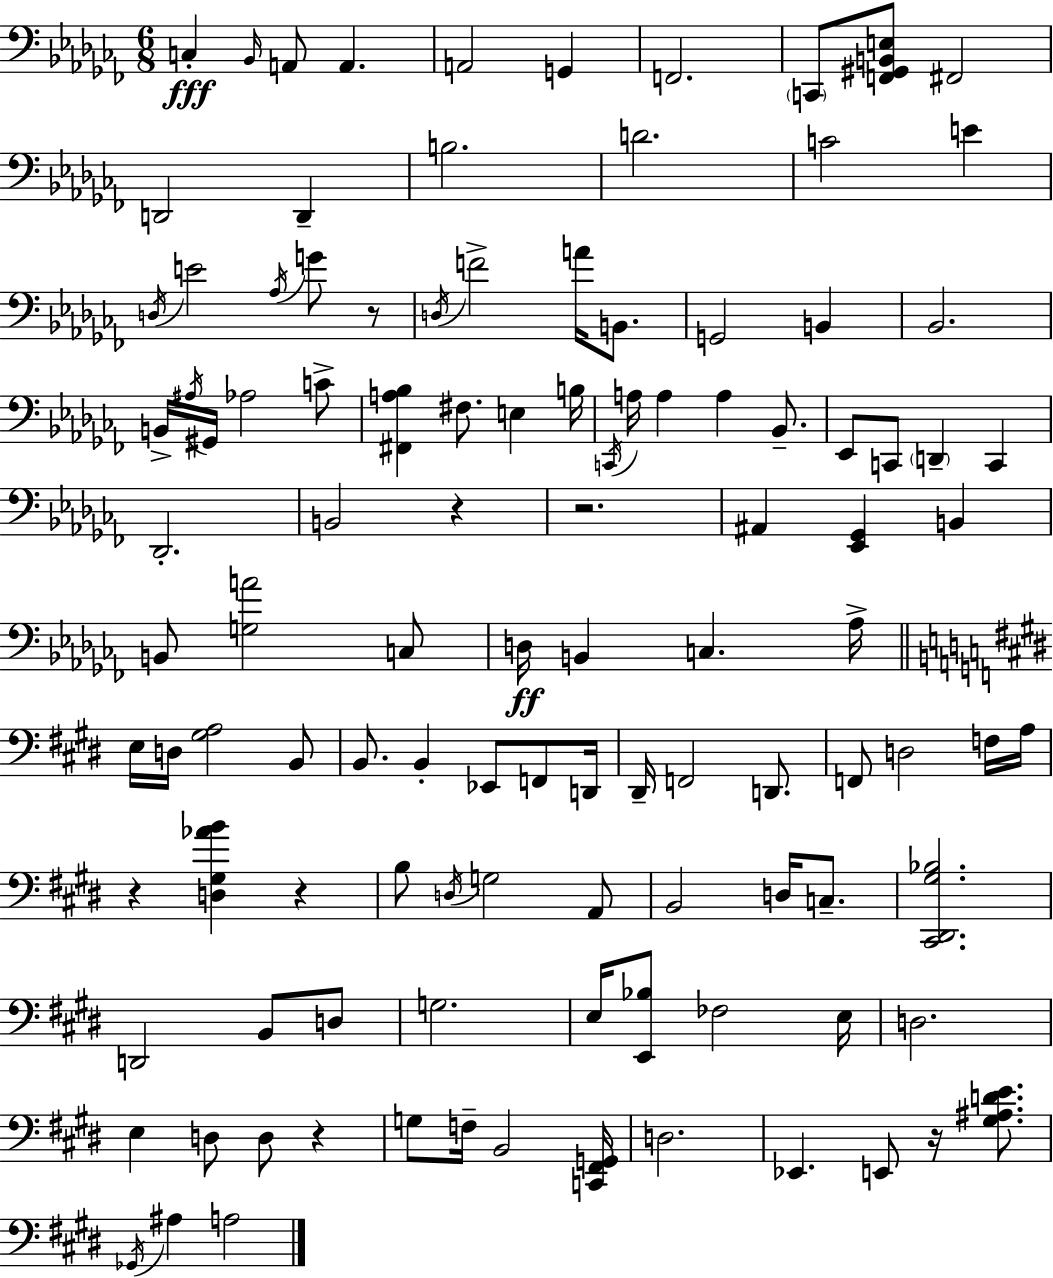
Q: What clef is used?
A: bass